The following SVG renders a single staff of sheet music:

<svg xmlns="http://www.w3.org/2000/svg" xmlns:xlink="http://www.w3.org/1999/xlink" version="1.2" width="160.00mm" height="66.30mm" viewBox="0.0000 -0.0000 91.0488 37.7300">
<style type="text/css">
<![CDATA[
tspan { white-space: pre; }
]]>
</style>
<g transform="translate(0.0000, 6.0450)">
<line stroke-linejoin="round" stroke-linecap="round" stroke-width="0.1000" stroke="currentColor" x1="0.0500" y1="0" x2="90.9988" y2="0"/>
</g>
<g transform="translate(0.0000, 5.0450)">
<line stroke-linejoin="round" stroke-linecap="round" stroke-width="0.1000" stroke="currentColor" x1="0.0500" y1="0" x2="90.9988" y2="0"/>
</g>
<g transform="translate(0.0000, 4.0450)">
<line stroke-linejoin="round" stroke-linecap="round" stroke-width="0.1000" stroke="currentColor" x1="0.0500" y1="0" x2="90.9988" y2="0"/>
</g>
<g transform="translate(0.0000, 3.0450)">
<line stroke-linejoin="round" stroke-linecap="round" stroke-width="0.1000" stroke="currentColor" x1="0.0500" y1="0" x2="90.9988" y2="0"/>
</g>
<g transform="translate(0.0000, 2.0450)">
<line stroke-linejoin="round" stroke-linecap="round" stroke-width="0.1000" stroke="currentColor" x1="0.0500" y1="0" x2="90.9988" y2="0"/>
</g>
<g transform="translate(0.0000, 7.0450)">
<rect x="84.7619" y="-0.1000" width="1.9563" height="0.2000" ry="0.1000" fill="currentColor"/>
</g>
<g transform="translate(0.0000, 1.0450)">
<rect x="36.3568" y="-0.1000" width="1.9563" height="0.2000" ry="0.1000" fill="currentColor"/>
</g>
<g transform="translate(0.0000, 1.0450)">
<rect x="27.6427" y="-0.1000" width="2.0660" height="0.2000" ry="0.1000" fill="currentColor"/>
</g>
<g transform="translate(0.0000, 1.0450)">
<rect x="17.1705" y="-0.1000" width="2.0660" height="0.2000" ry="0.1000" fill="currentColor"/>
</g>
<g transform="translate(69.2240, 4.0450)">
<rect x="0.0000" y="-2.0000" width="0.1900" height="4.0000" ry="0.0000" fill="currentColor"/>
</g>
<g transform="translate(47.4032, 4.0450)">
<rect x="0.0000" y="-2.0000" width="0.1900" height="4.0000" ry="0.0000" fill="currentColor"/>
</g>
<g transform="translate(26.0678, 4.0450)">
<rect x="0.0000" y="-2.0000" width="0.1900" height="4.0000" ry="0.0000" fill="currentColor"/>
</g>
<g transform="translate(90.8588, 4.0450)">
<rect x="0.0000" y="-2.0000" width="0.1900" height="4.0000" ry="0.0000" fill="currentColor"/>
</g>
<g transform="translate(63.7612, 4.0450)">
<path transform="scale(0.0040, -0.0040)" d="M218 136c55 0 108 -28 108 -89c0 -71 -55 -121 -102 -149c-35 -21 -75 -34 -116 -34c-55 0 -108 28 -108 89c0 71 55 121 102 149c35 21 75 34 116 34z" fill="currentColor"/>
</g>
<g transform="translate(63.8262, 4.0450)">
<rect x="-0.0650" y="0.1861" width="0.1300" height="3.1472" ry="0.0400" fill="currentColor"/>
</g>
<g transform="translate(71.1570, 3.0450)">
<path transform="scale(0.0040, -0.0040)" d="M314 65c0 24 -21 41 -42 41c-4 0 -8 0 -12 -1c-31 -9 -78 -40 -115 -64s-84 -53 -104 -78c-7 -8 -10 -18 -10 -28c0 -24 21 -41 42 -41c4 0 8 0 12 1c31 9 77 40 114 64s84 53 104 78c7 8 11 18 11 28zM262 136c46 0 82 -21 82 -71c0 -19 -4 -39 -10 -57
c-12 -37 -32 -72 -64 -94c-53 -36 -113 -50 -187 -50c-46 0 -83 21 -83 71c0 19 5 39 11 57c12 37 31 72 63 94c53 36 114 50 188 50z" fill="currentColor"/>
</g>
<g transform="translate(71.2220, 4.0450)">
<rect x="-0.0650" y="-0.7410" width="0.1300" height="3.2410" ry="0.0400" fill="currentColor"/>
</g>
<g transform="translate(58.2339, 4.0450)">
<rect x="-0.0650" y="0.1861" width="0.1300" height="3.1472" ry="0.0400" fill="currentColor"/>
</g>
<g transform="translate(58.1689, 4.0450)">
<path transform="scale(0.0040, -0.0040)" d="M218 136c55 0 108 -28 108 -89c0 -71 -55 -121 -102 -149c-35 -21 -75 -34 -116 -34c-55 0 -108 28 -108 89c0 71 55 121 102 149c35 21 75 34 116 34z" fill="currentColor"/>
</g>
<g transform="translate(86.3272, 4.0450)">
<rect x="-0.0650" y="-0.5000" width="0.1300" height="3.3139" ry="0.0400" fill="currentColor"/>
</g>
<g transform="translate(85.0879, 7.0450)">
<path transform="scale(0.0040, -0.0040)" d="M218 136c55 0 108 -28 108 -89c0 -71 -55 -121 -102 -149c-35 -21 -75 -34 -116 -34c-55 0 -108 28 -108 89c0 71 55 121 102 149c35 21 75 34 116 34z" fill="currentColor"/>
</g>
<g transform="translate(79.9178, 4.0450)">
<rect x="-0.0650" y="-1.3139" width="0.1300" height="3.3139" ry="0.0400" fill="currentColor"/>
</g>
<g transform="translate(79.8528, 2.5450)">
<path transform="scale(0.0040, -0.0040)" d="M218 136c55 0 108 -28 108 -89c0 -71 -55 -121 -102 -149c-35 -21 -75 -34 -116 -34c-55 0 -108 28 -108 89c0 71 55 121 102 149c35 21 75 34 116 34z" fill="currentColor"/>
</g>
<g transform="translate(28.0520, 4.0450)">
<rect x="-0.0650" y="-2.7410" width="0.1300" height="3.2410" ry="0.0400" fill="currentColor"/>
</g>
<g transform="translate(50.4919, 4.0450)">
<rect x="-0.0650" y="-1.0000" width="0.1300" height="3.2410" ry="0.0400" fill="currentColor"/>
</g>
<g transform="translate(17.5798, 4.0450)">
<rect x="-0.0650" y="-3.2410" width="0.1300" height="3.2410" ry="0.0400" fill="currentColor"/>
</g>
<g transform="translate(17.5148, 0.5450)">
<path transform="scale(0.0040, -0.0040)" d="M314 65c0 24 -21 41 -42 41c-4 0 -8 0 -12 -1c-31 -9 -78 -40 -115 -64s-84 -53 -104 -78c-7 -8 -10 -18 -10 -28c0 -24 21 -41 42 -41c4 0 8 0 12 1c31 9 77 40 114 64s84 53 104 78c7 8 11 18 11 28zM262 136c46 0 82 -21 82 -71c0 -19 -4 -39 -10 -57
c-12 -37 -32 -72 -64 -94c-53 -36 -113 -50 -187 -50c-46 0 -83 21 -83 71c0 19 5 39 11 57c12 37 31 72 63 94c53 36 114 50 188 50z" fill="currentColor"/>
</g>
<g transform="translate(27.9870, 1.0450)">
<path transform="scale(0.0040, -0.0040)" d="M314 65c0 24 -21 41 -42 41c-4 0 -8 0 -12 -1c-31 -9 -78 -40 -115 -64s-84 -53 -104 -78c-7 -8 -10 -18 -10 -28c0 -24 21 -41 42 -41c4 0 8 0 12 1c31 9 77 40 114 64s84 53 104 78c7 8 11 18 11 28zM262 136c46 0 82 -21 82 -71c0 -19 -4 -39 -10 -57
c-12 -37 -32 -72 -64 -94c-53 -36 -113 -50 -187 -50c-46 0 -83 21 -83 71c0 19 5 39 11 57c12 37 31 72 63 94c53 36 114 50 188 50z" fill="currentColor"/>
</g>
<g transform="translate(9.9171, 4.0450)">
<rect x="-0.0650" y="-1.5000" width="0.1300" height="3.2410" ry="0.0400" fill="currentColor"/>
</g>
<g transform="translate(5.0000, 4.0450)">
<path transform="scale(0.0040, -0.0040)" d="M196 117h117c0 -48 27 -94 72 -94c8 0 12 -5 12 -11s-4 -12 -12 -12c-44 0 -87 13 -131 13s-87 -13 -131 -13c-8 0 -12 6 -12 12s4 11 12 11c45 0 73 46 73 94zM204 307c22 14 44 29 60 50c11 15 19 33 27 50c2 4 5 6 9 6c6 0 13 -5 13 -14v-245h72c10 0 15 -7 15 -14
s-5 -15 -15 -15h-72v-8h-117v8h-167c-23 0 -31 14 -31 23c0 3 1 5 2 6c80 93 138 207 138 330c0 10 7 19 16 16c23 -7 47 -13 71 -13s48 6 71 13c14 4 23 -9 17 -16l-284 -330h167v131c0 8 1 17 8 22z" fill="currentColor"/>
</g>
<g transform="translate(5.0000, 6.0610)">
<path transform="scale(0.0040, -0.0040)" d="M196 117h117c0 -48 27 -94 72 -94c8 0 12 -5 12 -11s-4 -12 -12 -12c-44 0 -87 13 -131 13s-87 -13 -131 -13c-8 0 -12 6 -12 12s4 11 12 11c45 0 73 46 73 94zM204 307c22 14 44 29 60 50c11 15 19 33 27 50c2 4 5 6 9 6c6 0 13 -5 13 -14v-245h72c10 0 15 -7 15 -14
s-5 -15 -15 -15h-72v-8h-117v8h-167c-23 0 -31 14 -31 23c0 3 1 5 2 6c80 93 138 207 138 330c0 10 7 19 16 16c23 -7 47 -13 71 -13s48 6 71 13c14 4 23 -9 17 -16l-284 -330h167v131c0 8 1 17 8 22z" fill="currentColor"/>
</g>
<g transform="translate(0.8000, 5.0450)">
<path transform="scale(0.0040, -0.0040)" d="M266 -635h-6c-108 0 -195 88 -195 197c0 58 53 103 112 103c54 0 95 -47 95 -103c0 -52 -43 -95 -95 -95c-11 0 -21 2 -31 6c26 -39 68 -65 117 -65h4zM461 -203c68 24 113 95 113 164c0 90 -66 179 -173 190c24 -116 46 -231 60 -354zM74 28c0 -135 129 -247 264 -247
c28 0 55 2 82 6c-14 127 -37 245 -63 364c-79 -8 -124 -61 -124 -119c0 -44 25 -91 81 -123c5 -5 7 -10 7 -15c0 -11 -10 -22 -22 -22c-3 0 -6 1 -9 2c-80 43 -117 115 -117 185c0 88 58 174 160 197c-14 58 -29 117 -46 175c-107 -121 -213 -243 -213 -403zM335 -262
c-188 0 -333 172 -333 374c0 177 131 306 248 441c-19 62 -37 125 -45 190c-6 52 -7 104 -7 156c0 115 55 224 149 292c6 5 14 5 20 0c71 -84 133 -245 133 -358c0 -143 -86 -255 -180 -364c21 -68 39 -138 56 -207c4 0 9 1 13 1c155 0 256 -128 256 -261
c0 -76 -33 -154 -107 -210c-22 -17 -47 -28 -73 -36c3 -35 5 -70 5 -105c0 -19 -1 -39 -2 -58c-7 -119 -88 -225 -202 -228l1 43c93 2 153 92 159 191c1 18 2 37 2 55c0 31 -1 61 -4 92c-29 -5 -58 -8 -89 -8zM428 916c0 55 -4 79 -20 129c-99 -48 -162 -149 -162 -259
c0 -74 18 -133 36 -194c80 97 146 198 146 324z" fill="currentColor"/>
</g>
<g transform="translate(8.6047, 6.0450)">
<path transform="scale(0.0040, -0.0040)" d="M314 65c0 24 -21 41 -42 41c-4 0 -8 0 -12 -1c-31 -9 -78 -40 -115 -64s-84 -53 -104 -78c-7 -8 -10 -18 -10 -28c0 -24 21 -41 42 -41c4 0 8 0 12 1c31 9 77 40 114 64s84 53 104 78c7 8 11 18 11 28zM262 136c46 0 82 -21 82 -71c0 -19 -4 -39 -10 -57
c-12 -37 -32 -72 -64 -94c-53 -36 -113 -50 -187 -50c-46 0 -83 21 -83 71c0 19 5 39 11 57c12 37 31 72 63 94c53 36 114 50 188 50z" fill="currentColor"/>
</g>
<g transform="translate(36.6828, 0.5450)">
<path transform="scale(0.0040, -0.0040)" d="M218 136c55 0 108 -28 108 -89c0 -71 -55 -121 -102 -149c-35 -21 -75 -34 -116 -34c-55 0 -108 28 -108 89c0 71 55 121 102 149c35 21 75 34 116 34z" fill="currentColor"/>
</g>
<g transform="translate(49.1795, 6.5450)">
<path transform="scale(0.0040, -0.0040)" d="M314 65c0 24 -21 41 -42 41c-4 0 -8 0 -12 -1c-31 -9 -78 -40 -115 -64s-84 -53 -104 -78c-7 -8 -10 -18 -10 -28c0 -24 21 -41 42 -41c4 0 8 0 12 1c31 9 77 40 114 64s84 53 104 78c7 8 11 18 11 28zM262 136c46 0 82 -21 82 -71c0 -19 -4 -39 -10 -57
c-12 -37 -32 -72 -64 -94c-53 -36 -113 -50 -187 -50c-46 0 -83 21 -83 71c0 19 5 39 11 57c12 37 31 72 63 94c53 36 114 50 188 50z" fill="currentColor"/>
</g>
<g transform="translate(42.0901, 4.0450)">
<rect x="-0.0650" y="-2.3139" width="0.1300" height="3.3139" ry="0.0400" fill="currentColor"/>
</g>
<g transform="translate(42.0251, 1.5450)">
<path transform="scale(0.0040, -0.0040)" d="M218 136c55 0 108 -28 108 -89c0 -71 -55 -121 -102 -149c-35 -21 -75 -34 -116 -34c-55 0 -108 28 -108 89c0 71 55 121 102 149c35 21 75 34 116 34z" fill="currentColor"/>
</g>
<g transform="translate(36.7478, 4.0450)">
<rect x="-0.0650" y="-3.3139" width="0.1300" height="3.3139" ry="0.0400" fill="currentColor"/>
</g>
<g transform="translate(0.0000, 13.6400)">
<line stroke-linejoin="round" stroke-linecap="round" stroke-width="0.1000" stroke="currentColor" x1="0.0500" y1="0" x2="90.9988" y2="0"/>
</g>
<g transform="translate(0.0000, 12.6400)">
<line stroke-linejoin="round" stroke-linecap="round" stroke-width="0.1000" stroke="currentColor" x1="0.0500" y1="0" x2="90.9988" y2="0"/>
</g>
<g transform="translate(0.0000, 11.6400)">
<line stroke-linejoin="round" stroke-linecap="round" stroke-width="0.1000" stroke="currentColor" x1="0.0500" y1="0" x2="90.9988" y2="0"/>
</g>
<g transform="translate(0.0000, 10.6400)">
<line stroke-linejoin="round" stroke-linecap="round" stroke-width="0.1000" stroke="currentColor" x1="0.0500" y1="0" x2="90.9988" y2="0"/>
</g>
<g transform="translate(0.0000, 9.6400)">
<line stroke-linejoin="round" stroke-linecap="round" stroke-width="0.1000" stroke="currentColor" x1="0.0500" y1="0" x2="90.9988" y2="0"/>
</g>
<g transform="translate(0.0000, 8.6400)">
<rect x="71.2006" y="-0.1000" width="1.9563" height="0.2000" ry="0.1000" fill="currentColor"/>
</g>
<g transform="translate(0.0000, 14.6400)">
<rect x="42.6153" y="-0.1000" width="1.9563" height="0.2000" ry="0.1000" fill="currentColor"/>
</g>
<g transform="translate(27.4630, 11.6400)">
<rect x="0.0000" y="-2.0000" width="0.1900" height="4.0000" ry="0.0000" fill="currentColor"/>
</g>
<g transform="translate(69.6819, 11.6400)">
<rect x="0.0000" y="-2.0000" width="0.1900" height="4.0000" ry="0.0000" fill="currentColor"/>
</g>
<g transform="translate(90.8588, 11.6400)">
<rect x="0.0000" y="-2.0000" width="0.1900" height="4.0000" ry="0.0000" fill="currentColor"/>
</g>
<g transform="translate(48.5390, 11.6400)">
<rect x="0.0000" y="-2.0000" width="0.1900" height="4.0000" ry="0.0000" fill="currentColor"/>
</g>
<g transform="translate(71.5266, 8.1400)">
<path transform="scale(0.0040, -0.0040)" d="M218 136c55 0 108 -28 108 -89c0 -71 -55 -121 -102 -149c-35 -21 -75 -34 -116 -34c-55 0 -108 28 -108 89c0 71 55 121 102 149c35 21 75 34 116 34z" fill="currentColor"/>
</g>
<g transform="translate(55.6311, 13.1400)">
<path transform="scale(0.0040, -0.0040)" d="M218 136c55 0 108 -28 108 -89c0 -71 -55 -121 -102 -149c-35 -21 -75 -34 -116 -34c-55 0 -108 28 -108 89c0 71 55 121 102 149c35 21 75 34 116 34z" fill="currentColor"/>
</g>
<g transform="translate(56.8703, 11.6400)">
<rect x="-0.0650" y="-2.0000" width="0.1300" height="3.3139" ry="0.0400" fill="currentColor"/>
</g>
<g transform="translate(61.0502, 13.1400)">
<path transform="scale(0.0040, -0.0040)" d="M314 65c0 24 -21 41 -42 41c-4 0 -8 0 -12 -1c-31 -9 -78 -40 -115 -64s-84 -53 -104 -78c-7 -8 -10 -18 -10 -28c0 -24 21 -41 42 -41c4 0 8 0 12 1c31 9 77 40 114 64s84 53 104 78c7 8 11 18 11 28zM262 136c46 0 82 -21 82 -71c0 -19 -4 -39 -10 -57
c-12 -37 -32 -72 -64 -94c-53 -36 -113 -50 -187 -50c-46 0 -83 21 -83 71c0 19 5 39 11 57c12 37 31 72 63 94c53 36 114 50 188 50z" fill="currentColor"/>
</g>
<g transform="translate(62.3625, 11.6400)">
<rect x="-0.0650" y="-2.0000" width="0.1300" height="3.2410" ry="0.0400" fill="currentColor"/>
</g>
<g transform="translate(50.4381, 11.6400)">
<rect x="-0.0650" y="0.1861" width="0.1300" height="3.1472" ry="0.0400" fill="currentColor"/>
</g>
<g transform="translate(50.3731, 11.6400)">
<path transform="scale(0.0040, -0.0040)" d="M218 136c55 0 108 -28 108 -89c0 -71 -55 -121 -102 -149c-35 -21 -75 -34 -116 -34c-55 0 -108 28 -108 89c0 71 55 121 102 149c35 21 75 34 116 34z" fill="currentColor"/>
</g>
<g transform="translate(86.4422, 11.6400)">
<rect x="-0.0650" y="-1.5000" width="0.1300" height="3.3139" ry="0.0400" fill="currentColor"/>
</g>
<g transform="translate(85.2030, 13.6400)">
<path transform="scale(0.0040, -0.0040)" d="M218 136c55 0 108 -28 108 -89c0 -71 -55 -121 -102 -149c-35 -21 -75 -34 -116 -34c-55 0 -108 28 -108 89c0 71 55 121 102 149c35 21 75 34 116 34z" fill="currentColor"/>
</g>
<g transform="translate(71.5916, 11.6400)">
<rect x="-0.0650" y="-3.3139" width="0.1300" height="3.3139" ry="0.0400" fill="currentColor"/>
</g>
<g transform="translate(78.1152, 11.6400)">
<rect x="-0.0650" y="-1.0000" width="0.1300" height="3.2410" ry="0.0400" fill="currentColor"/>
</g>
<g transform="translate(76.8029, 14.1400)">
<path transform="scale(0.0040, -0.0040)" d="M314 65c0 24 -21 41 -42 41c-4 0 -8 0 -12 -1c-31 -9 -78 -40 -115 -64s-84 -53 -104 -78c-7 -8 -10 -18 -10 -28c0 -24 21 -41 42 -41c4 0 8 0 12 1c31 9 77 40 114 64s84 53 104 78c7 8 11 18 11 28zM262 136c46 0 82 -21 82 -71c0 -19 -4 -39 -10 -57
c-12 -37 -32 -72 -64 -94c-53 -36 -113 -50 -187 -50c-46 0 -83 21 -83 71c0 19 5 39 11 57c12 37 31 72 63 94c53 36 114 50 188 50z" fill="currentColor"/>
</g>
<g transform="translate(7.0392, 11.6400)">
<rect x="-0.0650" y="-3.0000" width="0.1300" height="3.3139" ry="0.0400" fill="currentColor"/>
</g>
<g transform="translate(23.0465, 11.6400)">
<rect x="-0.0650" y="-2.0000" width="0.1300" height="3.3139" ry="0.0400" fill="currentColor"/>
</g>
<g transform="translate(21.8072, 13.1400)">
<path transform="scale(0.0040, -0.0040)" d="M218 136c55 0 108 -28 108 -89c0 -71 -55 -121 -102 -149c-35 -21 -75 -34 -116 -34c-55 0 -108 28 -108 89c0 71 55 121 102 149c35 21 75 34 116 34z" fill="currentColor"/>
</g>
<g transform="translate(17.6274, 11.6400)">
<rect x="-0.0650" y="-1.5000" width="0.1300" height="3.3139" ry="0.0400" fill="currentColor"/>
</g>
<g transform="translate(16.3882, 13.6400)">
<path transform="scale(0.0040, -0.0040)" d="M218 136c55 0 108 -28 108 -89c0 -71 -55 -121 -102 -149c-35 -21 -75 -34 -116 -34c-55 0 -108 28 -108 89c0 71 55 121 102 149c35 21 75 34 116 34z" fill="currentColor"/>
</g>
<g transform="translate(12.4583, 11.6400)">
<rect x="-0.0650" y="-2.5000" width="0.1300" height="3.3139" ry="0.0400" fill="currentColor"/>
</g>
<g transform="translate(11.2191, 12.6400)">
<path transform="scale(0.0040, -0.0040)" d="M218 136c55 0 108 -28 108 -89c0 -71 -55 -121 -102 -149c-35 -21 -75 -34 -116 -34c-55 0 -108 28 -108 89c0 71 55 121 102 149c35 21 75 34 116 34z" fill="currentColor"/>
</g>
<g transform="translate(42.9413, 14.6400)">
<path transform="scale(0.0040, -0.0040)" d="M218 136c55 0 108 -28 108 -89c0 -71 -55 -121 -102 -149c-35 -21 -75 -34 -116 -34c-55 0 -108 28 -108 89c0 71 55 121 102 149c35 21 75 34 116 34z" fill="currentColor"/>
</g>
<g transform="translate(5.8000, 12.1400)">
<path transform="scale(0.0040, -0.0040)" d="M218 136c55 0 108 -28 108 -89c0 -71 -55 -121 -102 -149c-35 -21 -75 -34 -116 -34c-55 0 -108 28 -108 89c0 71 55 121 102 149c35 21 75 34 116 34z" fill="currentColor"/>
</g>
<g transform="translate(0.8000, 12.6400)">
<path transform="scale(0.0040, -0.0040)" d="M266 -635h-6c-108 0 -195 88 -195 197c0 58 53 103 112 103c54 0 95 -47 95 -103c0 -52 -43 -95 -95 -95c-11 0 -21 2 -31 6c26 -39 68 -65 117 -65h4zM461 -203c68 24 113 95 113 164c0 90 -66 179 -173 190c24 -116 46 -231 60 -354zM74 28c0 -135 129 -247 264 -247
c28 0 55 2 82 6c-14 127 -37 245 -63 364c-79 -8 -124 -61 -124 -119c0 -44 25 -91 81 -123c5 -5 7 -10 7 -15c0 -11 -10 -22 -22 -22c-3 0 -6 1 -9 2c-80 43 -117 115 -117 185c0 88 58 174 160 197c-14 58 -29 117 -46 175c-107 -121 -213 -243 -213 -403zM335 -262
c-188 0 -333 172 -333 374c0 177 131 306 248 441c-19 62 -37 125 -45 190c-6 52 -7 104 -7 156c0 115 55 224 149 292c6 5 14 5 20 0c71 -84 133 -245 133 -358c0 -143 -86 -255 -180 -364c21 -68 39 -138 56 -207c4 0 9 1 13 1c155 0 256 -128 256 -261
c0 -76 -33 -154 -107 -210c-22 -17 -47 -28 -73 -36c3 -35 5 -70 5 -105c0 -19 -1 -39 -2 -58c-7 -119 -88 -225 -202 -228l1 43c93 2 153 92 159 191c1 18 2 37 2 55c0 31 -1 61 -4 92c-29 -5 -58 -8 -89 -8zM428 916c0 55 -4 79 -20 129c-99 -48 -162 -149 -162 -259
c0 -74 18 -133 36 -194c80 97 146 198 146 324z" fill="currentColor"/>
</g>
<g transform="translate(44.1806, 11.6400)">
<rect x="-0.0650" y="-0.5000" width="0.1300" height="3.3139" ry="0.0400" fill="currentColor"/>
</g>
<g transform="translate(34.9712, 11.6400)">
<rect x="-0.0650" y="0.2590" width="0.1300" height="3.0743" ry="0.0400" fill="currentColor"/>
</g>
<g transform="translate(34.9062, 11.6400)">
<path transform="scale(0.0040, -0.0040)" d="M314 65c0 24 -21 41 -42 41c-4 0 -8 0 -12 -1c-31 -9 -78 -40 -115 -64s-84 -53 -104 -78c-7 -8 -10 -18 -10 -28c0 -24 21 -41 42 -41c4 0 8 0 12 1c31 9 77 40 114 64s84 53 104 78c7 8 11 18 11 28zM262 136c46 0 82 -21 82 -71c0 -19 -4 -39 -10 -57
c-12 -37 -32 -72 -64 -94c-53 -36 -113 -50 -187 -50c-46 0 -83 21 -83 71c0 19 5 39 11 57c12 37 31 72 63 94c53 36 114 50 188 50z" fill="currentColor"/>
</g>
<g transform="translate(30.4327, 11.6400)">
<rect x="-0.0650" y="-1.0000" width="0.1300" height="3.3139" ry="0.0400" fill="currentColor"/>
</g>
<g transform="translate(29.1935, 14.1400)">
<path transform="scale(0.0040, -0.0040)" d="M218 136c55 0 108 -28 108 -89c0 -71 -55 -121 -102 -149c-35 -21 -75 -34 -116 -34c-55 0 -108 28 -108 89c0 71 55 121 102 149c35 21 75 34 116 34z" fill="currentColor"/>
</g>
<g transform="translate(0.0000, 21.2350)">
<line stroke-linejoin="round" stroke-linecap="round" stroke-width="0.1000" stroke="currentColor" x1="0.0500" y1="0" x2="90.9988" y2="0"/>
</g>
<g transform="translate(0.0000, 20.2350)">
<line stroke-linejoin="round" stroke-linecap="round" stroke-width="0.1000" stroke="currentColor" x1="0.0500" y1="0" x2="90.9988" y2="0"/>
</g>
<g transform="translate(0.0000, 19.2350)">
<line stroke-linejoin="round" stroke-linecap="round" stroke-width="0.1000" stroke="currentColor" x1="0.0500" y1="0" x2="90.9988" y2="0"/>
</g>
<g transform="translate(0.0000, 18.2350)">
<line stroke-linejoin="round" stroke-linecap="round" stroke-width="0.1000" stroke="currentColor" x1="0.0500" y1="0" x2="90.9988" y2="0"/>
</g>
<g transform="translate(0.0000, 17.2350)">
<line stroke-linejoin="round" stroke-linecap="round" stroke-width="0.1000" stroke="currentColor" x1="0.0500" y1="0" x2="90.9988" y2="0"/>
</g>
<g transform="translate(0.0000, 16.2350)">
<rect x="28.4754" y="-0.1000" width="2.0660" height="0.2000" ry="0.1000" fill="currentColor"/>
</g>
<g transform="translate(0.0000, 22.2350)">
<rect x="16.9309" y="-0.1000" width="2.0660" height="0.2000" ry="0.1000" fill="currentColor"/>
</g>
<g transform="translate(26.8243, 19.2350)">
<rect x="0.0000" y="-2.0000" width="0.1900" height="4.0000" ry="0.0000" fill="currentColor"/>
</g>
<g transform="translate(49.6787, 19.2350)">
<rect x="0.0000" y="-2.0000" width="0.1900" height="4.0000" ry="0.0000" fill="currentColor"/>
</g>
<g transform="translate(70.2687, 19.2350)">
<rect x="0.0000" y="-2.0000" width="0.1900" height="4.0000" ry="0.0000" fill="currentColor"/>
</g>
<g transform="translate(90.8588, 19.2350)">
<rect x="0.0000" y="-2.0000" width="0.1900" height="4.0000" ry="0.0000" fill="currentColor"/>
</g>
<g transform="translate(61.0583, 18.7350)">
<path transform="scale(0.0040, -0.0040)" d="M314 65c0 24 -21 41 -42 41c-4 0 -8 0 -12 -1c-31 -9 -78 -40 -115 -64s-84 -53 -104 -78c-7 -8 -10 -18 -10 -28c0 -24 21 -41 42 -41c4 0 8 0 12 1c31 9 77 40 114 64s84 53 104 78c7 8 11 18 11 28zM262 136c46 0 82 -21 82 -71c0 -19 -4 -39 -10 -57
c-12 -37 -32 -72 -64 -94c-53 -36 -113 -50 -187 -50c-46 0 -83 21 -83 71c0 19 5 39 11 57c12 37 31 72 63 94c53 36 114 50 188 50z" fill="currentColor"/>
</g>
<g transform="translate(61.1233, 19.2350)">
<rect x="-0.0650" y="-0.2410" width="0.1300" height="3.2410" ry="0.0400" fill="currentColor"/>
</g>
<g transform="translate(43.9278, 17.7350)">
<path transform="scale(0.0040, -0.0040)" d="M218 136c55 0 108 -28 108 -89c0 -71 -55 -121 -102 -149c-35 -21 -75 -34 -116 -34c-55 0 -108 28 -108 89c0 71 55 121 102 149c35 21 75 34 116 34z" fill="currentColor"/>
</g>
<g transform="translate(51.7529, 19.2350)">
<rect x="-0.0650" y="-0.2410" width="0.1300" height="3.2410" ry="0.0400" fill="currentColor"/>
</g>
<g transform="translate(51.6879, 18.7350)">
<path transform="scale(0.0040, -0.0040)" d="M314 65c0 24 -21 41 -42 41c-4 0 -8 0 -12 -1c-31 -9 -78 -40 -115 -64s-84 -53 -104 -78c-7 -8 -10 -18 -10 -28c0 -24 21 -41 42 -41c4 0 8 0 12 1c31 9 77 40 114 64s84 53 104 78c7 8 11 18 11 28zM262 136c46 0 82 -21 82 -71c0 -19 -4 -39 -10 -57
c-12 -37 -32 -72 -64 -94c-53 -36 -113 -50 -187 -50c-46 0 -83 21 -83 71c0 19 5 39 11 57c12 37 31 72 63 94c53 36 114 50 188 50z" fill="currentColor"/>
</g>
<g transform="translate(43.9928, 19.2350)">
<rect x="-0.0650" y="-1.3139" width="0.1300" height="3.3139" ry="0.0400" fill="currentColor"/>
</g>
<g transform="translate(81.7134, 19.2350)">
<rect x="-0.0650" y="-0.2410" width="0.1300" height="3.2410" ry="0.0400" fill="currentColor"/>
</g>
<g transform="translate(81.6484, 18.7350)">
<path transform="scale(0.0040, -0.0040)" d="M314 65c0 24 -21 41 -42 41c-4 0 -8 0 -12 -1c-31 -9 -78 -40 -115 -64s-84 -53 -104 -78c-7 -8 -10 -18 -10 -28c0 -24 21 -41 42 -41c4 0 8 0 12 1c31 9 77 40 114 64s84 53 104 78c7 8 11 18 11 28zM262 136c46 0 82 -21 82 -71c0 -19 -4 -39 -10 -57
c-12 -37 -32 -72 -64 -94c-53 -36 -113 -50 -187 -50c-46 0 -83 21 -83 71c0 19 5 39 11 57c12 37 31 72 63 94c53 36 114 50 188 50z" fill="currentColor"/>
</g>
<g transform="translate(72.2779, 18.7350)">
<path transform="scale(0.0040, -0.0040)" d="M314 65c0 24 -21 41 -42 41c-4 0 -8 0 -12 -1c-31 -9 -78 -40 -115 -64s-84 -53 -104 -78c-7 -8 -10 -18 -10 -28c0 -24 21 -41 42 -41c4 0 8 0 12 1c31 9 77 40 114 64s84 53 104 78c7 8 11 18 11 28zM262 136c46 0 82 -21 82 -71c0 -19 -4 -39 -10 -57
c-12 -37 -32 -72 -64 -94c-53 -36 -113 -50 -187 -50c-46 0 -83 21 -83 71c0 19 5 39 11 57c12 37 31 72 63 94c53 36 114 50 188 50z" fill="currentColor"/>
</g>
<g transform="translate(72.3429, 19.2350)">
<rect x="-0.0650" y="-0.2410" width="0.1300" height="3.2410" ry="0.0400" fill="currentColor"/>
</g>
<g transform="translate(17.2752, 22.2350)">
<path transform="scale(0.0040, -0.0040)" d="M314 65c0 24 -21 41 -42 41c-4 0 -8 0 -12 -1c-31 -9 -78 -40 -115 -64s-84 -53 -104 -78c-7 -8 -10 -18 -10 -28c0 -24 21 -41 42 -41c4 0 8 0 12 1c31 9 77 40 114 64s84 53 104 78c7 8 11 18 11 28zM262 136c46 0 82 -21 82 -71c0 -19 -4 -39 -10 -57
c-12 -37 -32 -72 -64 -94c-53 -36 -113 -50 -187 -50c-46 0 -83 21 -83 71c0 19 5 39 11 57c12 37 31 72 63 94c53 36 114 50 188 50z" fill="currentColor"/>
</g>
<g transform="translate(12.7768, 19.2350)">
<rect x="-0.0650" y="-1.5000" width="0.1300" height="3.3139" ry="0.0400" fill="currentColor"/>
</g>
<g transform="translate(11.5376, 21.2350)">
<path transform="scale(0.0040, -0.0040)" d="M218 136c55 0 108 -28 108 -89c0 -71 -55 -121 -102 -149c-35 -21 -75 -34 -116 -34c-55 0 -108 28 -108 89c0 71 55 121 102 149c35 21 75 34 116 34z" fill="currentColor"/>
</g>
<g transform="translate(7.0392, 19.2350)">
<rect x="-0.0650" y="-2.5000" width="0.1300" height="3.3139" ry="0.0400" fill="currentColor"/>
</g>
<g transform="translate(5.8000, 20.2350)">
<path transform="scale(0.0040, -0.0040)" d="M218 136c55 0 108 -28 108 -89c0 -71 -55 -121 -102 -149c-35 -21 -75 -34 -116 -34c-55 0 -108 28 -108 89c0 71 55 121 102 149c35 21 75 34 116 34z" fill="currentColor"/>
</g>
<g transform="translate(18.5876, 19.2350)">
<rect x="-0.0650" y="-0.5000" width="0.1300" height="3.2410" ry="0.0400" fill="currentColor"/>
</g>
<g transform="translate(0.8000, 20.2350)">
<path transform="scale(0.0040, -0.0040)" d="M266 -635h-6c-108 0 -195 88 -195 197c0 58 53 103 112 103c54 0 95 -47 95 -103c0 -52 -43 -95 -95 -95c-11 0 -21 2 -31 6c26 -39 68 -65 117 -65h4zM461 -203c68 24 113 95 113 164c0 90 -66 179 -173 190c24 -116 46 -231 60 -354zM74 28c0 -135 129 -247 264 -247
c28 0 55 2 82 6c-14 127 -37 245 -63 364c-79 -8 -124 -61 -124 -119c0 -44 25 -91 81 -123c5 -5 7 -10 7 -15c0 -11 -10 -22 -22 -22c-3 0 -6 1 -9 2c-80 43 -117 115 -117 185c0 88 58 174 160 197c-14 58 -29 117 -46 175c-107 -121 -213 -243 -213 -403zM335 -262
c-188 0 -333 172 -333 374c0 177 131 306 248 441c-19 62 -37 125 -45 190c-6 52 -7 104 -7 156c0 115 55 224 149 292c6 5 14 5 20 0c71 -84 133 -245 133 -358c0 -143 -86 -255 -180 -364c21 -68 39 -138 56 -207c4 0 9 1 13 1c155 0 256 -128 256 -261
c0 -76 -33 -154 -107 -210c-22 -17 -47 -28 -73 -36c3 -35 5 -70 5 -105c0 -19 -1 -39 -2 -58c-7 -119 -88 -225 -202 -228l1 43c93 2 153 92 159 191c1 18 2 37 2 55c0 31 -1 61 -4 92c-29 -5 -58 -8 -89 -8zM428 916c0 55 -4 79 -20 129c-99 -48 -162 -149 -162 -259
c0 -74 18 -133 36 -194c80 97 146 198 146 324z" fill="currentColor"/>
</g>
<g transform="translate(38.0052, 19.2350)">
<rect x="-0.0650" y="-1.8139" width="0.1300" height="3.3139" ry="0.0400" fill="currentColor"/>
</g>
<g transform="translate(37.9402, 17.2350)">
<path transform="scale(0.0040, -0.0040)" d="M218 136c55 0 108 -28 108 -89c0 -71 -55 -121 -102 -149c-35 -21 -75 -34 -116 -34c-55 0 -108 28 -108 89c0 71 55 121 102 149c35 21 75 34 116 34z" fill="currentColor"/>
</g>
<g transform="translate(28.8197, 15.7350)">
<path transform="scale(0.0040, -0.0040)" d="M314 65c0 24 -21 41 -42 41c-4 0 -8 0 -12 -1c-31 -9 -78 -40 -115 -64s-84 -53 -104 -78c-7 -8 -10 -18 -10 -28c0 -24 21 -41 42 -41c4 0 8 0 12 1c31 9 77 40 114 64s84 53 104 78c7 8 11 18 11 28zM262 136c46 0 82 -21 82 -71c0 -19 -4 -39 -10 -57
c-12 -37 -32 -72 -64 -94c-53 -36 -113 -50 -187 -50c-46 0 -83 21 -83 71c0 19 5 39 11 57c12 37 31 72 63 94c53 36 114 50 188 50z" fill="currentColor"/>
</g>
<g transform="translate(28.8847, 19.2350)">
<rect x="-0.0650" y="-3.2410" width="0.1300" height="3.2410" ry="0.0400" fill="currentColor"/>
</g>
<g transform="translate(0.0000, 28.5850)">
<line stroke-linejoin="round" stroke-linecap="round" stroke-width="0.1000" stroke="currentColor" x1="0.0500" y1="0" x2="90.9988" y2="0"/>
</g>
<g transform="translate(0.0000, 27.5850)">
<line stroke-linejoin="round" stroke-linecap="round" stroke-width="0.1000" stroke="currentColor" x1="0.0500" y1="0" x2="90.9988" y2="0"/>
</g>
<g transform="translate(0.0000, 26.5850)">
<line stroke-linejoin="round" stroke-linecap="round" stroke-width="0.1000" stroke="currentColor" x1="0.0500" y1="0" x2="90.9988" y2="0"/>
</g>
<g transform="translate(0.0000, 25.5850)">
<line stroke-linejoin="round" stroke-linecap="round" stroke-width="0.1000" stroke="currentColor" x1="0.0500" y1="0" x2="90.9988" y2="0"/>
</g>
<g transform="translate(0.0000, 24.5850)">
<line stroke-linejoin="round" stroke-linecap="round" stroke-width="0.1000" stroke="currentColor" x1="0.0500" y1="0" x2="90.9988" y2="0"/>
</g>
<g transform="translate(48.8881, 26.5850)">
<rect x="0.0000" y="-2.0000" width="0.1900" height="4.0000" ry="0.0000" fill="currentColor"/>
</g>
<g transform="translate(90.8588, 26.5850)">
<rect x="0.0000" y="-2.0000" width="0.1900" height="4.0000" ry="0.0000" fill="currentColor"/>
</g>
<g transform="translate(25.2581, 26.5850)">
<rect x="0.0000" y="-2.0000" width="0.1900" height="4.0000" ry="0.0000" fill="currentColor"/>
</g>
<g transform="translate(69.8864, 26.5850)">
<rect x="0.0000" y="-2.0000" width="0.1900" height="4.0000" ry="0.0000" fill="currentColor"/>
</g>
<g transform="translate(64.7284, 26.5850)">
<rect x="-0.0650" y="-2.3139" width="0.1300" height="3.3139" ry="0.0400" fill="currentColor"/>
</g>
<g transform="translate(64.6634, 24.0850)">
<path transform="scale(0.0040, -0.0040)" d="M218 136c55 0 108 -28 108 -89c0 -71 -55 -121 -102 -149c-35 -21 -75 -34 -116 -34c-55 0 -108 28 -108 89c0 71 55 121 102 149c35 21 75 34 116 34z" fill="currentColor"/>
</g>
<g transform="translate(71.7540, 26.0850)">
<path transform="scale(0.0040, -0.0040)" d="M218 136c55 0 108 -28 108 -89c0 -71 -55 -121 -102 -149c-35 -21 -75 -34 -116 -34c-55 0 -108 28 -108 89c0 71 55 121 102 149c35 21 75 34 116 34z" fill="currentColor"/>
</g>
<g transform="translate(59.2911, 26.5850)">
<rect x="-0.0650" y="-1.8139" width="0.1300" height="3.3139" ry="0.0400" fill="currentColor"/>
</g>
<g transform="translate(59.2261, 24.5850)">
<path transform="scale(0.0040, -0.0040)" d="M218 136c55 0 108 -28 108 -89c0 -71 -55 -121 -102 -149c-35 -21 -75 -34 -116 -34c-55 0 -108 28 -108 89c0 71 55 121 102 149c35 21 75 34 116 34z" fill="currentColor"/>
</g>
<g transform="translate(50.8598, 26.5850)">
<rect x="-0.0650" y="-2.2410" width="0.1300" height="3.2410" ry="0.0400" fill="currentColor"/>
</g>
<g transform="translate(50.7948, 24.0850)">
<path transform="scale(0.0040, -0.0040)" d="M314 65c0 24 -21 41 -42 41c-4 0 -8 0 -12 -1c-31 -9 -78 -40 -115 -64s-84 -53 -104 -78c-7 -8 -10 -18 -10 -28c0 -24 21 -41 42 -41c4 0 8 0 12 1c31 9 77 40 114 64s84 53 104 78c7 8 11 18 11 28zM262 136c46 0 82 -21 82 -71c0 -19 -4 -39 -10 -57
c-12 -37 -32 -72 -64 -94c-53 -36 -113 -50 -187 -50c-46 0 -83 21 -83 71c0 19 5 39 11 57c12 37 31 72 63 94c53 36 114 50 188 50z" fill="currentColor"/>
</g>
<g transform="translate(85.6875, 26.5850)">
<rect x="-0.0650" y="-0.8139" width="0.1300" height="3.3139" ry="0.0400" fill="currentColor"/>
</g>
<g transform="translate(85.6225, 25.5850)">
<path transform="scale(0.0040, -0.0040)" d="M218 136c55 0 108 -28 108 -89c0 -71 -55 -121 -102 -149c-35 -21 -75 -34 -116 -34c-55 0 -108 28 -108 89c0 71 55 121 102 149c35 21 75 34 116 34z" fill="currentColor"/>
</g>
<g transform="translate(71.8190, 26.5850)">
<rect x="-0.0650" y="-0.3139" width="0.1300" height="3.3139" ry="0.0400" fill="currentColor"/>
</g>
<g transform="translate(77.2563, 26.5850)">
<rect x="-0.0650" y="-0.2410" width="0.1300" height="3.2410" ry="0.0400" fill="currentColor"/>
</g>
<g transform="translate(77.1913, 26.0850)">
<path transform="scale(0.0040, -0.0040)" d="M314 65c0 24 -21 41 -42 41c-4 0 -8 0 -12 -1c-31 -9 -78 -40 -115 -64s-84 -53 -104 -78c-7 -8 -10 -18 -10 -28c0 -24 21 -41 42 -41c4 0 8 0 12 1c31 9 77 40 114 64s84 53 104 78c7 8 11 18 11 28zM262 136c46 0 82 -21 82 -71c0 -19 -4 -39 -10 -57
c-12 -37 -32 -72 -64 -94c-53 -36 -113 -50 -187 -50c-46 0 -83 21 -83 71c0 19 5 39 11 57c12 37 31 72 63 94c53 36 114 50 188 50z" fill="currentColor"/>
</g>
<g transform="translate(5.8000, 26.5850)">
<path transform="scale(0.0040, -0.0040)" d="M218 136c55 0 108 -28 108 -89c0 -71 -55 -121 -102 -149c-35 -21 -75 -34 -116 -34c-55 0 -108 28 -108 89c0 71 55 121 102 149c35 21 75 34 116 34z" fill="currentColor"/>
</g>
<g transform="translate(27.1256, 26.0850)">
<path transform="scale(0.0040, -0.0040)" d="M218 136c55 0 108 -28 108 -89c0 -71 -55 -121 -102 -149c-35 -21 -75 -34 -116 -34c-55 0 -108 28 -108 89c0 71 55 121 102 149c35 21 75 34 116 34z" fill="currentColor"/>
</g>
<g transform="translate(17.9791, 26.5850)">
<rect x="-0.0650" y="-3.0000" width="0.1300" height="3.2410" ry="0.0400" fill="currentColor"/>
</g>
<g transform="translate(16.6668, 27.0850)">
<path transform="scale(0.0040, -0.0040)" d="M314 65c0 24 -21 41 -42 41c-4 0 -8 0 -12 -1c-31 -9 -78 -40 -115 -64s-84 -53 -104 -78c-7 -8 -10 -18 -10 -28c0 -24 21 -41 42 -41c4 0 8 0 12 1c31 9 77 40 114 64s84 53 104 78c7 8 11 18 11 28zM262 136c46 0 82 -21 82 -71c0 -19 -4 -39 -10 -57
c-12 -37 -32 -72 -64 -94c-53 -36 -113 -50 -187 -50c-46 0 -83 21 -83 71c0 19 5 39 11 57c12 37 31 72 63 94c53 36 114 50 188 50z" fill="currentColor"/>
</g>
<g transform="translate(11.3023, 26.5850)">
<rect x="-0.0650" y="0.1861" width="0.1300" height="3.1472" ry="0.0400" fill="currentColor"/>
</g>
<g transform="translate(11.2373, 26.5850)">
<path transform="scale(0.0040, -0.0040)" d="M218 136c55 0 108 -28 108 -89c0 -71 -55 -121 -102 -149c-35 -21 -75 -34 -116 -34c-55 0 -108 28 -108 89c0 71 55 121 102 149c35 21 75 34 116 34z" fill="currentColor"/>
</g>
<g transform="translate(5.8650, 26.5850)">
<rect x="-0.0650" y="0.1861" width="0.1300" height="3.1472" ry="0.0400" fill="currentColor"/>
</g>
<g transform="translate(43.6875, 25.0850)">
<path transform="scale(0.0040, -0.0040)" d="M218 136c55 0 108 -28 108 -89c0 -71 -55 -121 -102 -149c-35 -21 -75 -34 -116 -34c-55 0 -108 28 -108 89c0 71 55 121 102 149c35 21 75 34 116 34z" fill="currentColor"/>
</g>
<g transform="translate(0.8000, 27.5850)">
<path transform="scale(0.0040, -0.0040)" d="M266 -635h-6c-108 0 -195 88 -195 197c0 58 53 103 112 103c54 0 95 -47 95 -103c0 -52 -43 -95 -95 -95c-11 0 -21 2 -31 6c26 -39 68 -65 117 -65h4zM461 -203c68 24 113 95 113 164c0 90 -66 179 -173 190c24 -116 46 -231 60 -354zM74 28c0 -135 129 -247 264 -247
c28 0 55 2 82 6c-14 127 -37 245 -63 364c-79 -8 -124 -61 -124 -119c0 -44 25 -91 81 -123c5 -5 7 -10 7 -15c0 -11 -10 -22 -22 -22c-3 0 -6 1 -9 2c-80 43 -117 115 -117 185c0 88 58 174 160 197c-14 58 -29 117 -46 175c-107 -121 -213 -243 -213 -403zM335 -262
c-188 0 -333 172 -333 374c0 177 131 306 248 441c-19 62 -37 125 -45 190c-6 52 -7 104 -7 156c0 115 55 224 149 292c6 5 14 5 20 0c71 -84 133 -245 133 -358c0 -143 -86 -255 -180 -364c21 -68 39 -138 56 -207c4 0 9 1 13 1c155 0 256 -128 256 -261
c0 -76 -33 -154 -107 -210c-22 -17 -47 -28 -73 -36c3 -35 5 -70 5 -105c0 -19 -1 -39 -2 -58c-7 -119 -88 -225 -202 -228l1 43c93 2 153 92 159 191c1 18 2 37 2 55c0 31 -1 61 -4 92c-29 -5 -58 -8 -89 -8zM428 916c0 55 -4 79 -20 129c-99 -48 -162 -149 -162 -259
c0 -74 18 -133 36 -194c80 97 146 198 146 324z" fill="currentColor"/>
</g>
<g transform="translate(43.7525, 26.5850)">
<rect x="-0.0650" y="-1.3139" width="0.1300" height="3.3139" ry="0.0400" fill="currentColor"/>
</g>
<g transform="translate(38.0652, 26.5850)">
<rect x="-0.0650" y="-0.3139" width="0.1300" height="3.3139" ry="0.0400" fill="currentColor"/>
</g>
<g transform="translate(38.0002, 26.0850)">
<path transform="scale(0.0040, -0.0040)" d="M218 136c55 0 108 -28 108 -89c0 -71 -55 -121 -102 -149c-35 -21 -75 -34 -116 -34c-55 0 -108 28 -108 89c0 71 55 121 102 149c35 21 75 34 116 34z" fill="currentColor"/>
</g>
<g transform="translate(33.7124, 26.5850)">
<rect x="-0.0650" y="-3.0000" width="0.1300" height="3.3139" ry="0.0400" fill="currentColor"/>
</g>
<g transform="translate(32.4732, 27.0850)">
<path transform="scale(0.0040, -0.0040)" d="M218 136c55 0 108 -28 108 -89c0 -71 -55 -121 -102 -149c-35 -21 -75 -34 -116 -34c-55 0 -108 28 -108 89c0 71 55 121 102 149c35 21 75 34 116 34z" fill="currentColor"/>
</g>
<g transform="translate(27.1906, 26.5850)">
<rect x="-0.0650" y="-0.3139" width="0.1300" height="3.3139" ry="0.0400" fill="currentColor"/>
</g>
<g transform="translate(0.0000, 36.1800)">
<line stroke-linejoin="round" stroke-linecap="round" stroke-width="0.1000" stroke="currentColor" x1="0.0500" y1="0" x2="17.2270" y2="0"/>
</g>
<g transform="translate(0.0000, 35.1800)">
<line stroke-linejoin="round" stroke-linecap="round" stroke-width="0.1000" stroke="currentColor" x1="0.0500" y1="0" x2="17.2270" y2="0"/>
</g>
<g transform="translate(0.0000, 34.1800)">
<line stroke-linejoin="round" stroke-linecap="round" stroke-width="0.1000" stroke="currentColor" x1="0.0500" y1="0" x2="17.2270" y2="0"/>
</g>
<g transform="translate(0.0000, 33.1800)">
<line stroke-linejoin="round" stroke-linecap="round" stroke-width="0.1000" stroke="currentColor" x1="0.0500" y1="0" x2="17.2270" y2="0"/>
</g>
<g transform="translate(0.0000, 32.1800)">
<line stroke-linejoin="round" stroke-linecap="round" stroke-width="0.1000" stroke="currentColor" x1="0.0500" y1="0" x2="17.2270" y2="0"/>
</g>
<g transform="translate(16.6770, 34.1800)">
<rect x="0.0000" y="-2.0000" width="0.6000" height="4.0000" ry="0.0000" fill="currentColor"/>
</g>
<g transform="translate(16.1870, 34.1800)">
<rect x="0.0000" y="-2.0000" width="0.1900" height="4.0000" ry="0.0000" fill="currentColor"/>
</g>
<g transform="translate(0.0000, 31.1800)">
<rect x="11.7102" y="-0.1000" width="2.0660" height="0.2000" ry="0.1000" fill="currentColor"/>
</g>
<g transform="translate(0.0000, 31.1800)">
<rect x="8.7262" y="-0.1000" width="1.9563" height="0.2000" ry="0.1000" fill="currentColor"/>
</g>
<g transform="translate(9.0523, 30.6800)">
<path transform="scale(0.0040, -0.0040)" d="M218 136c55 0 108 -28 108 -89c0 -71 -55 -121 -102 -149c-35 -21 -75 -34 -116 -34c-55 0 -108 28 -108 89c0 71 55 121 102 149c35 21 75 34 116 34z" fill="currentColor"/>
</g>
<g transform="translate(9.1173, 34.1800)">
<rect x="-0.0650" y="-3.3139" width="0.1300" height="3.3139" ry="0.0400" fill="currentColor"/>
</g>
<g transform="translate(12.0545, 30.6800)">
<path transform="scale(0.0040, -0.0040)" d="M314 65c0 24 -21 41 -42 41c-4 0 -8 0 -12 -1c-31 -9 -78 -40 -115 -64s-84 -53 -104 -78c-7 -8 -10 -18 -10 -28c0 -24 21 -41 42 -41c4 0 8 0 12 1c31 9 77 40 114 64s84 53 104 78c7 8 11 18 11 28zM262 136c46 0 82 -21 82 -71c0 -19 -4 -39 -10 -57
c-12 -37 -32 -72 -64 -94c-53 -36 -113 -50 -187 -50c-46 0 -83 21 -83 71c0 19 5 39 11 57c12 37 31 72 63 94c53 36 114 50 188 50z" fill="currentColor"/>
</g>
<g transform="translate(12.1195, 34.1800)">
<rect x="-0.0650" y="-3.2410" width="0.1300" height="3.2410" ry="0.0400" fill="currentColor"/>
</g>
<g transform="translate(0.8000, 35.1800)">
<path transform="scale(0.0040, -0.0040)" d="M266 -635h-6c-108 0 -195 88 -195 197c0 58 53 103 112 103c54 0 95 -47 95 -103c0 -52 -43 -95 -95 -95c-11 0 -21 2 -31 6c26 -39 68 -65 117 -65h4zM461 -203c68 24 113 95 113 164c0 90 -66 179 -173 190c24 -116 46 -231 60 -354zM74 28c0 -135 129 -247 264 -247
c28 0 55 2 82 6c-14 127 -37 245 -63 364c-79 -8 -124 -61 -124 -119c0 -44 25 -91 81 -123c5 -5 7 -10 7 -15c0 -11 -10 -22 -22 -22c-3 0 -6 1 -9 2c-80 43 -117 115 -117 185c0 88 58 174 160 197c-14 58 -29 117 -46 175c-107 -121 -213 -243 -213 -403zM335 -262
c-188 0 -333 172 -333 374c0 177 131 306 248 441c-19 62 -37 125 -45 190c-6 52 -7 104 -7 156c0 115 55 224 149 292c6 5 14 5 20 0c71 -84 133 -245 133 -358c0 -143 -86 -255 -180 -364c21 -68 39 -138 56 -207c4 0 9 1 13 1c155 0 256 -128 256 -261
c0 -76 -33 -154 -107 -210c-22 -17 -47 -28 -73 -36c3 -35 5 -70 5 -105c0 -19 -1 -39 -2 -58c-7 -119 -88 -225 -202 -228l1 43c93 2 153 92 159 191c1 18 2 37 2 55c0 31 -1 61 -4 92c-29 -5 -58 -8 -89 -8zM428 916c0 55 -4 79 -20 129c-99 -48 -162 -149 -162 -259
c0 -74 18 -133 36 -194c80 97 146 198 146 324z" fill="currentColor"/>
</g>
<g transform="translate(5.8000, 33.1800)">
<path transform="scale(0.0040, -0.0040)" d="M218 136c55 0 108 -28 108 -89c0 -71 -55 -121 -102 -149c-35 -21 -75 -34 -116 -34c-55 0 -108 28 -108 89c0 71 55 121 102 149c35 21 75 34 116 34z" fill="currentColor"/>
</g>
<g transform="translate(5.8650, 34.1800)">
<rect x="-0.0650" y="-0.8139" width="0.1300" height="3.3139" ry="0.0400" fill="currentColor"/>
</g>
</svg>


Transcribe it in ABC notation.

X:1
T:
M:4/4
L:1/8
K:C
E4 b4 | a4 b2 g2 | D4 B2 B2 | d4 e2 C2 |
A2 G2 E2 F2 | D2 B4 C2 | B2 F2 F4 | b2 D4 E2 |
G2 E2 C4 | b4 f2 e2 | c4 c4 | c4 c4 |
B2 B2 A4 | c2 A2 c2 e2 | g4 f2 g2 | c2 c4 d2 |
d2 b2 b4 |]